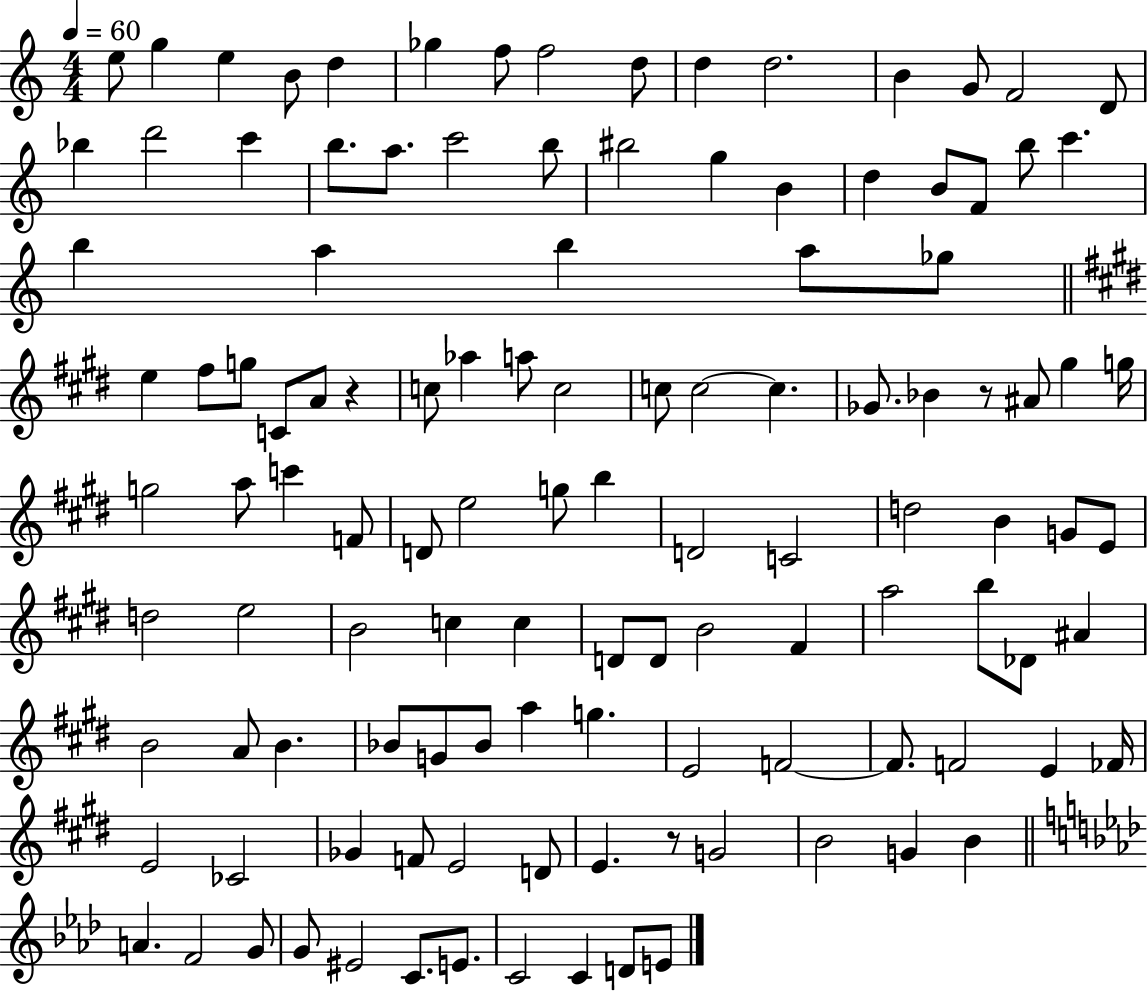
E5/e G5/q E5/q B4/e D5/q Gb5/q F5/e F5/h D5/e D5/q D5/h. B4/q G4/e F4/h D4/e Bb5/q D6/h C6/q B5/e. A5/e. C6/h B5/e B#5/h G5/q B4/q D5/q B4/e F4/e B5/e C6/q. B5/q A5/q B5/q A5/e Gb5/e E5/q F#5/e G5/e C4/e A4/e R/q C5/e Ab5/q A5/e C5/h C5/e C5/h C5/q. Gb4/e. Bb4/q R/e A#4/e G#5/q G5/s G5/h A5/e C6/q F4/e D4/e E5/h G5/e B5/q D4/h C4/h D5/h B4/q G4/e E4/e D5/h E5/h B4/h C5/q C5/q D4/e D4/e B4/h F#4/q A5/h B5/e Db4/e A#4/q B4/h A4/e B4/q. Bb4/e G4/e Bb4/e A5/q G5/q. E4/h F4/h F4/e. F4/h E4/q Fb4/s E4/h Cb4/h Gb4/q F4/e E4/h D4/e E4/q. R/e G4/h B4/h G4/q B4/q A4/q. F4/h G4/e G4/e E#4/h C4/e. E4/e. C4/h C4/q D4/e E4/e